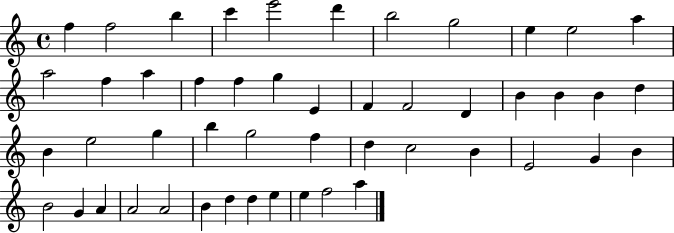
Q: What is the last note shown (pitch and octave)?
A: A5